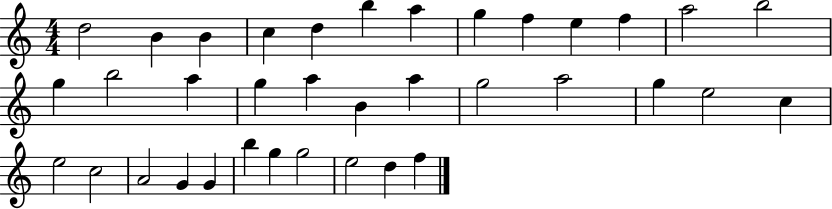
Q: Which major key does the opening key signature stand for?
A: C major